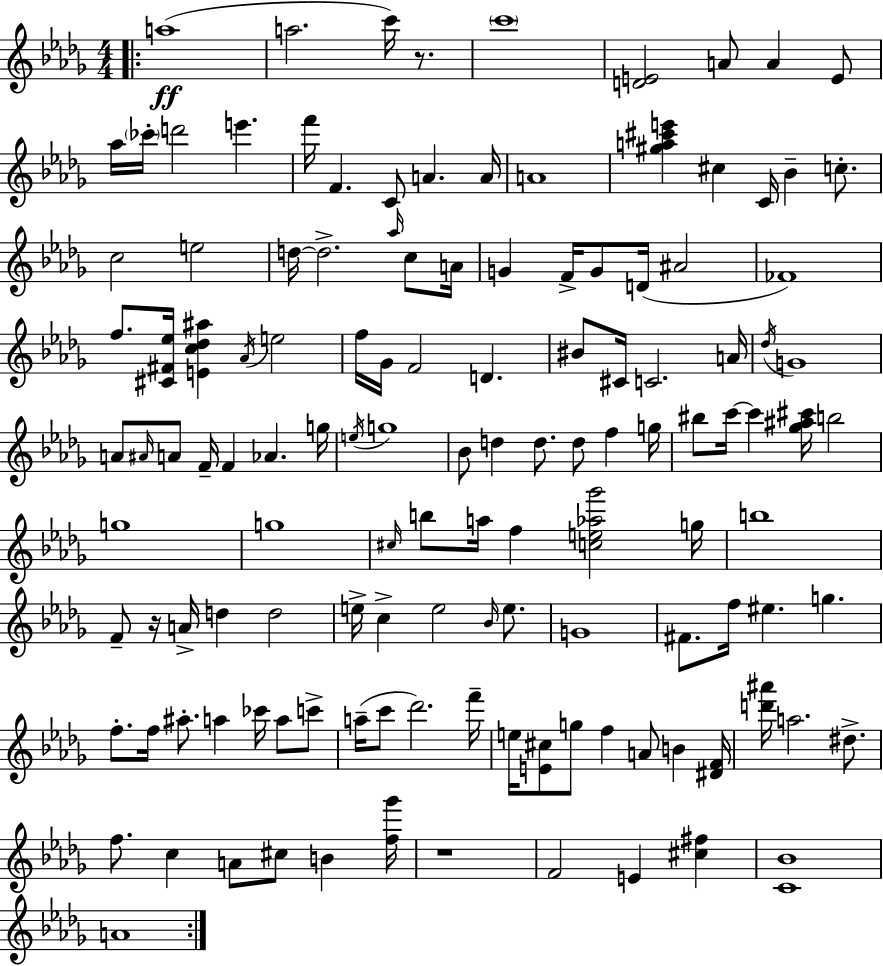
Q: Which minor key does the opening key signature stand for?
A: Bb minor